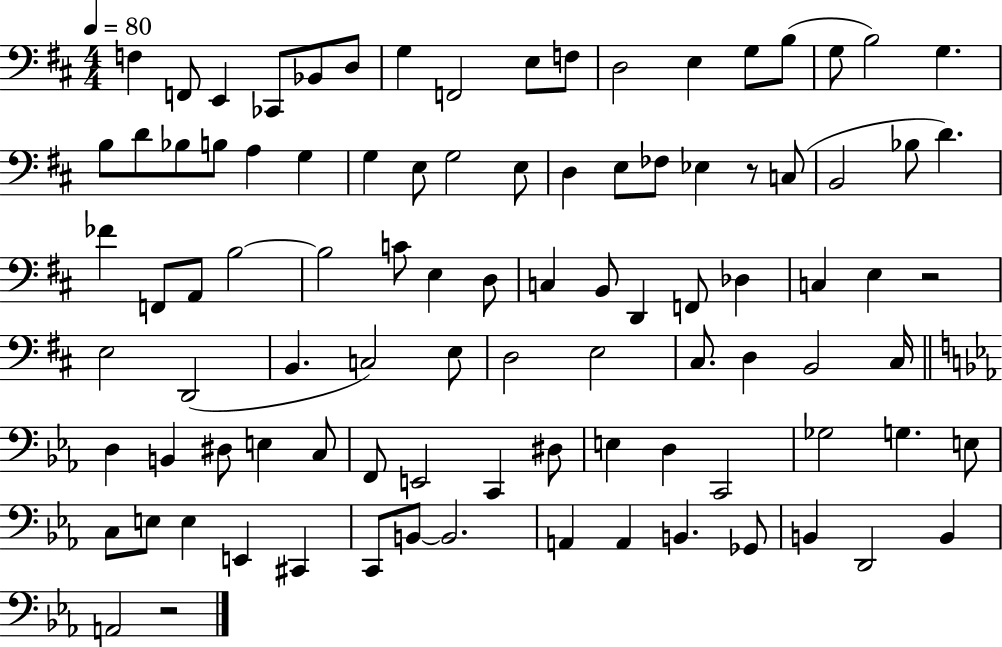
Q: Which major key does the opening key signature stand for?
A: D major